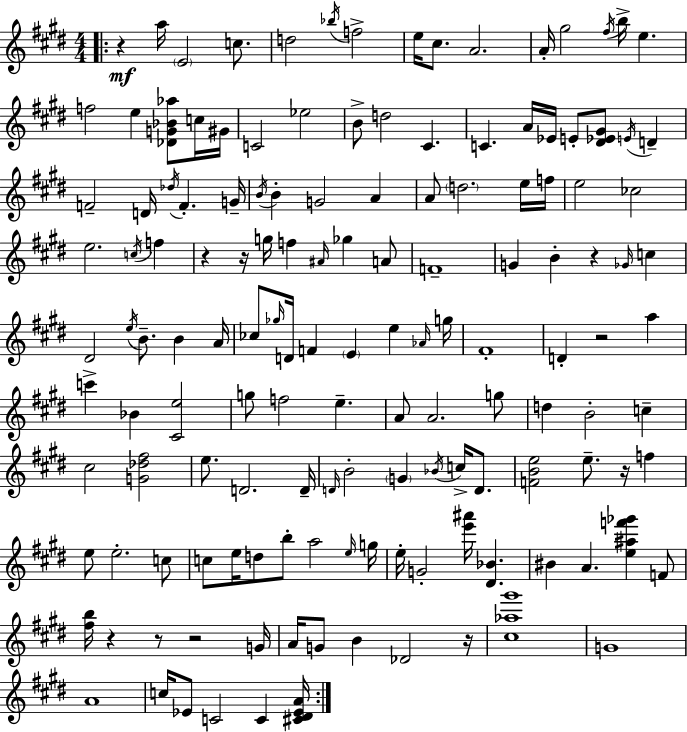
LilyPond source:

{
  \clef treble
  \numericTimeSignature
  \time 4/4
  \key e \major
  \repeat volta 2 { \bar ".|:" r4\mf a''16 \parenthesize e'2 c''8. | d''2 \acciaccatura { bes''16 } f''2-> | e''16 cis''8. a'2. | a'16-. gis''2 \acciaccatura { fis''16 } b''16-> e''4. | \break f''2 e''4 <des' g' bes' aes''>8 c''16 gis'16 | c'2 ees''2 | b'8-> d''2 cis'4. | c'4. a'16 ees'16 e'8-. <dis' ees' gis'>8 \acciaccatura { e'16 } d'4-- | \break f'2-- d'16 \acciaccatura { des''16 } f'4.-. g'16-- | \acciaccatura { b'16 } b'4-. g'2 a'4 | a'8 \parenthesize d''2. e''16 f''16 | e''2 ces''2 | \break e''2. \acciaccatura { c''16 } f''4 | r4 r16 g''16 f''4 \grace { ais'16 } ges''4 a'8 | f'1-- | g'4 b'4-. r4 \grace { ges'16 } c''4 | \break dis'2 \acciaccatura { e''16 } b'8.-- b'4 a'16 | ces''8 \grace { ges''16 } d'16 f'4 \parenthesize e'4 e''4 \grace { aes'16 } g''16 | fis'1-. | d'4-. r2 a''4 | \break c'''4-> bes'4 <cis' e''>2 | g''8 f''2 e''4.-- | a'8 a'2. g''8 | d''4 b'2-. c''4-- | \break cis''2 <g' des'' fis''>2 | e''8. d'2. d'16-- | \grace { d'16 } b'2-. \parenthesize g'4 \acciaccatura { bes'16 } c''16-> d'8. | <f' b' e''>2 e''8.-- r16 f''4 | \break e''8 e''2.-. c''8 | c''8 e''16 d''8 b''8-. a''2 \grace { e''16 } g''16 | e''16-. g'2-. <e''' ais'''>16 <dis' bes'>4. | bis'4 a'4. <e'' ais'' f''' ges'''>4 f'8 | \break <fis'' b''>16 r4 r8 r2 g'16 | a'16 g'8 b'4 des'2 r16 | <cis'' aes'' gis'''>1 | g'1 | \break a'1 | c''16 ees'8 c'2 c'4 <cis' dis' ees' a'>16 | }
}